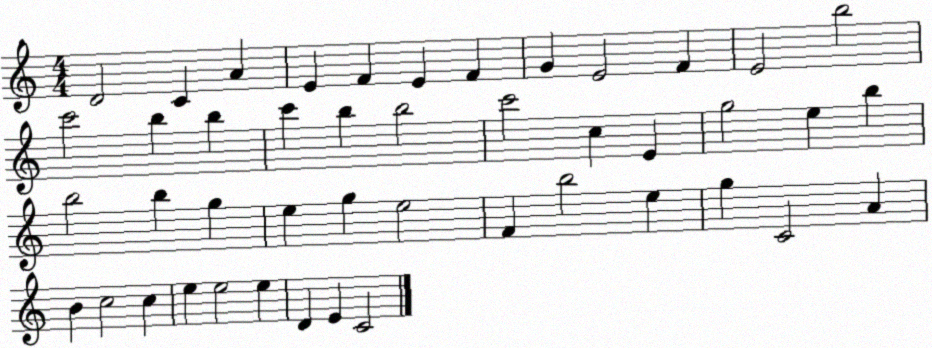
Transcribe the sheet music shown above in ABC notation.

X:1
T:
M:4/4
L:1/8
K:C
D4 C2 A2 | E2 F2 E2 F2 | G2 E4 F2 | E4 b4 |
c'4 b2 b2 | c'2 b2 b4 | c'4 c2 E2 | g4 e2 b2 |
b4 b2 g2 | e2 g2 e4 | F2 b4 e2 | g2 C4 A2 |
B2 c4 c2 | e2 e4 e2 | D2 E2 C4 |]